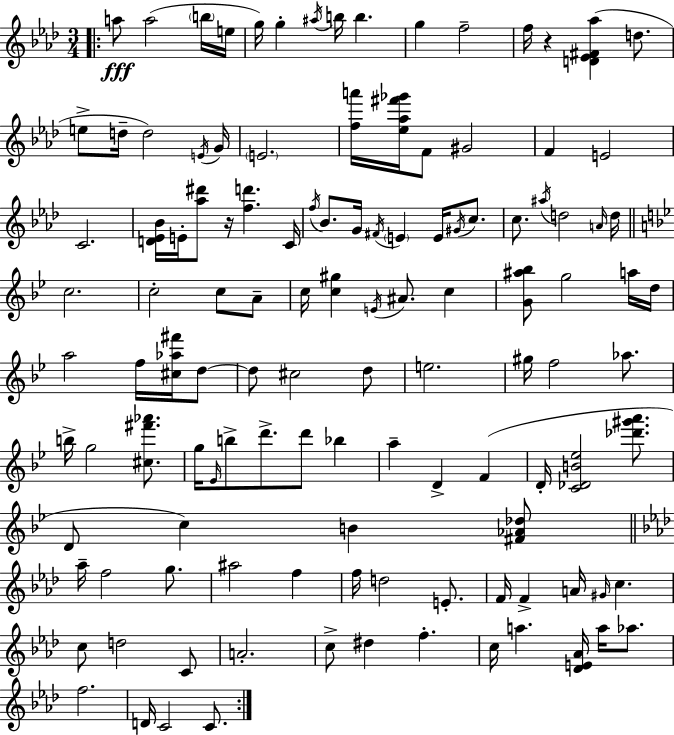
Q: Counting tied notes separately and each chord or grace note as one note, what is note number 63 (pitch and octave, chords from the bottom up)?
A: D5